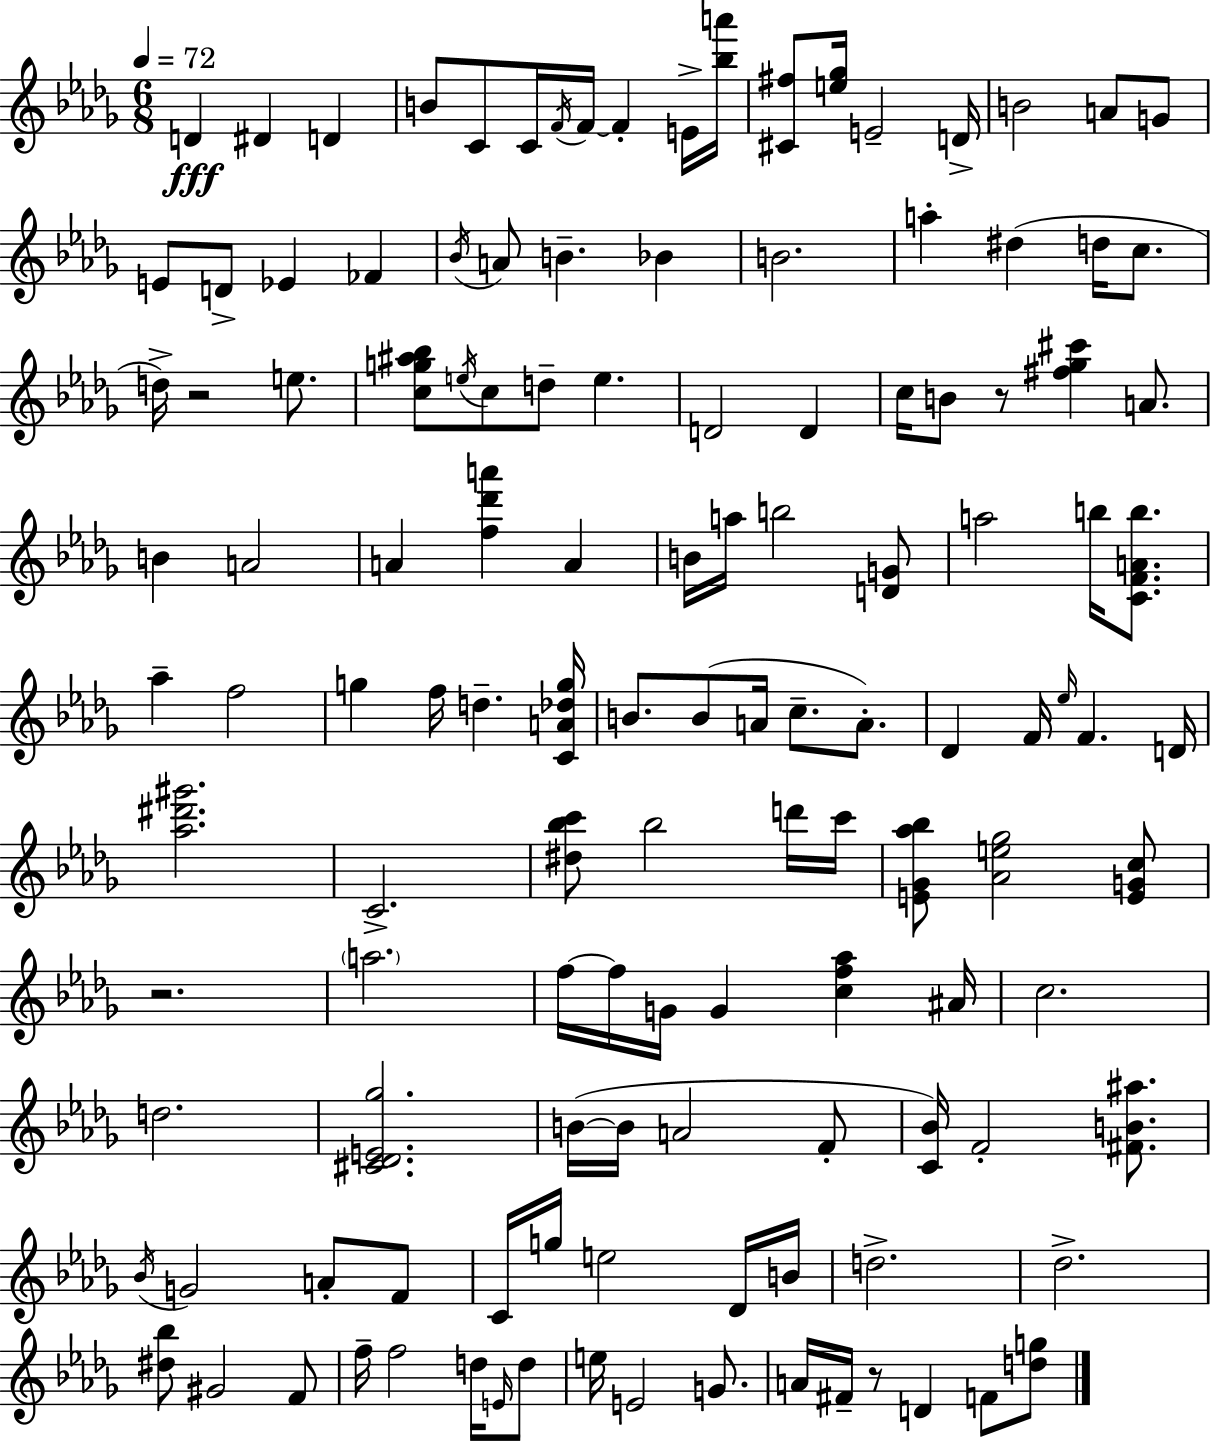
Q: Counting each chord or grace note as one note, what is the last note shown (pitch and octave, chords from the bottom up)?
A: [D5,G5]